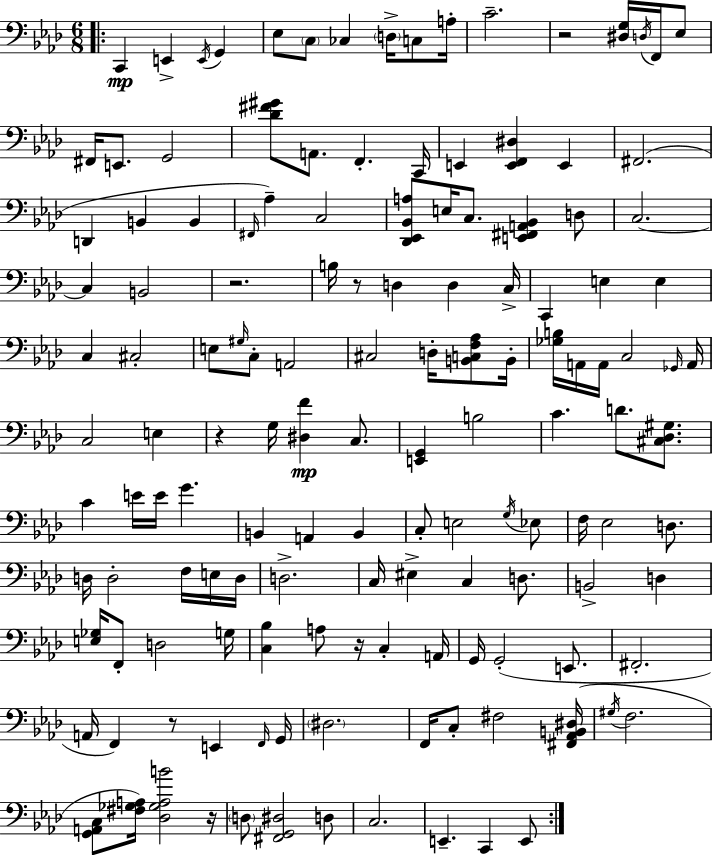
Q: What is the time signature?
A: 6/8